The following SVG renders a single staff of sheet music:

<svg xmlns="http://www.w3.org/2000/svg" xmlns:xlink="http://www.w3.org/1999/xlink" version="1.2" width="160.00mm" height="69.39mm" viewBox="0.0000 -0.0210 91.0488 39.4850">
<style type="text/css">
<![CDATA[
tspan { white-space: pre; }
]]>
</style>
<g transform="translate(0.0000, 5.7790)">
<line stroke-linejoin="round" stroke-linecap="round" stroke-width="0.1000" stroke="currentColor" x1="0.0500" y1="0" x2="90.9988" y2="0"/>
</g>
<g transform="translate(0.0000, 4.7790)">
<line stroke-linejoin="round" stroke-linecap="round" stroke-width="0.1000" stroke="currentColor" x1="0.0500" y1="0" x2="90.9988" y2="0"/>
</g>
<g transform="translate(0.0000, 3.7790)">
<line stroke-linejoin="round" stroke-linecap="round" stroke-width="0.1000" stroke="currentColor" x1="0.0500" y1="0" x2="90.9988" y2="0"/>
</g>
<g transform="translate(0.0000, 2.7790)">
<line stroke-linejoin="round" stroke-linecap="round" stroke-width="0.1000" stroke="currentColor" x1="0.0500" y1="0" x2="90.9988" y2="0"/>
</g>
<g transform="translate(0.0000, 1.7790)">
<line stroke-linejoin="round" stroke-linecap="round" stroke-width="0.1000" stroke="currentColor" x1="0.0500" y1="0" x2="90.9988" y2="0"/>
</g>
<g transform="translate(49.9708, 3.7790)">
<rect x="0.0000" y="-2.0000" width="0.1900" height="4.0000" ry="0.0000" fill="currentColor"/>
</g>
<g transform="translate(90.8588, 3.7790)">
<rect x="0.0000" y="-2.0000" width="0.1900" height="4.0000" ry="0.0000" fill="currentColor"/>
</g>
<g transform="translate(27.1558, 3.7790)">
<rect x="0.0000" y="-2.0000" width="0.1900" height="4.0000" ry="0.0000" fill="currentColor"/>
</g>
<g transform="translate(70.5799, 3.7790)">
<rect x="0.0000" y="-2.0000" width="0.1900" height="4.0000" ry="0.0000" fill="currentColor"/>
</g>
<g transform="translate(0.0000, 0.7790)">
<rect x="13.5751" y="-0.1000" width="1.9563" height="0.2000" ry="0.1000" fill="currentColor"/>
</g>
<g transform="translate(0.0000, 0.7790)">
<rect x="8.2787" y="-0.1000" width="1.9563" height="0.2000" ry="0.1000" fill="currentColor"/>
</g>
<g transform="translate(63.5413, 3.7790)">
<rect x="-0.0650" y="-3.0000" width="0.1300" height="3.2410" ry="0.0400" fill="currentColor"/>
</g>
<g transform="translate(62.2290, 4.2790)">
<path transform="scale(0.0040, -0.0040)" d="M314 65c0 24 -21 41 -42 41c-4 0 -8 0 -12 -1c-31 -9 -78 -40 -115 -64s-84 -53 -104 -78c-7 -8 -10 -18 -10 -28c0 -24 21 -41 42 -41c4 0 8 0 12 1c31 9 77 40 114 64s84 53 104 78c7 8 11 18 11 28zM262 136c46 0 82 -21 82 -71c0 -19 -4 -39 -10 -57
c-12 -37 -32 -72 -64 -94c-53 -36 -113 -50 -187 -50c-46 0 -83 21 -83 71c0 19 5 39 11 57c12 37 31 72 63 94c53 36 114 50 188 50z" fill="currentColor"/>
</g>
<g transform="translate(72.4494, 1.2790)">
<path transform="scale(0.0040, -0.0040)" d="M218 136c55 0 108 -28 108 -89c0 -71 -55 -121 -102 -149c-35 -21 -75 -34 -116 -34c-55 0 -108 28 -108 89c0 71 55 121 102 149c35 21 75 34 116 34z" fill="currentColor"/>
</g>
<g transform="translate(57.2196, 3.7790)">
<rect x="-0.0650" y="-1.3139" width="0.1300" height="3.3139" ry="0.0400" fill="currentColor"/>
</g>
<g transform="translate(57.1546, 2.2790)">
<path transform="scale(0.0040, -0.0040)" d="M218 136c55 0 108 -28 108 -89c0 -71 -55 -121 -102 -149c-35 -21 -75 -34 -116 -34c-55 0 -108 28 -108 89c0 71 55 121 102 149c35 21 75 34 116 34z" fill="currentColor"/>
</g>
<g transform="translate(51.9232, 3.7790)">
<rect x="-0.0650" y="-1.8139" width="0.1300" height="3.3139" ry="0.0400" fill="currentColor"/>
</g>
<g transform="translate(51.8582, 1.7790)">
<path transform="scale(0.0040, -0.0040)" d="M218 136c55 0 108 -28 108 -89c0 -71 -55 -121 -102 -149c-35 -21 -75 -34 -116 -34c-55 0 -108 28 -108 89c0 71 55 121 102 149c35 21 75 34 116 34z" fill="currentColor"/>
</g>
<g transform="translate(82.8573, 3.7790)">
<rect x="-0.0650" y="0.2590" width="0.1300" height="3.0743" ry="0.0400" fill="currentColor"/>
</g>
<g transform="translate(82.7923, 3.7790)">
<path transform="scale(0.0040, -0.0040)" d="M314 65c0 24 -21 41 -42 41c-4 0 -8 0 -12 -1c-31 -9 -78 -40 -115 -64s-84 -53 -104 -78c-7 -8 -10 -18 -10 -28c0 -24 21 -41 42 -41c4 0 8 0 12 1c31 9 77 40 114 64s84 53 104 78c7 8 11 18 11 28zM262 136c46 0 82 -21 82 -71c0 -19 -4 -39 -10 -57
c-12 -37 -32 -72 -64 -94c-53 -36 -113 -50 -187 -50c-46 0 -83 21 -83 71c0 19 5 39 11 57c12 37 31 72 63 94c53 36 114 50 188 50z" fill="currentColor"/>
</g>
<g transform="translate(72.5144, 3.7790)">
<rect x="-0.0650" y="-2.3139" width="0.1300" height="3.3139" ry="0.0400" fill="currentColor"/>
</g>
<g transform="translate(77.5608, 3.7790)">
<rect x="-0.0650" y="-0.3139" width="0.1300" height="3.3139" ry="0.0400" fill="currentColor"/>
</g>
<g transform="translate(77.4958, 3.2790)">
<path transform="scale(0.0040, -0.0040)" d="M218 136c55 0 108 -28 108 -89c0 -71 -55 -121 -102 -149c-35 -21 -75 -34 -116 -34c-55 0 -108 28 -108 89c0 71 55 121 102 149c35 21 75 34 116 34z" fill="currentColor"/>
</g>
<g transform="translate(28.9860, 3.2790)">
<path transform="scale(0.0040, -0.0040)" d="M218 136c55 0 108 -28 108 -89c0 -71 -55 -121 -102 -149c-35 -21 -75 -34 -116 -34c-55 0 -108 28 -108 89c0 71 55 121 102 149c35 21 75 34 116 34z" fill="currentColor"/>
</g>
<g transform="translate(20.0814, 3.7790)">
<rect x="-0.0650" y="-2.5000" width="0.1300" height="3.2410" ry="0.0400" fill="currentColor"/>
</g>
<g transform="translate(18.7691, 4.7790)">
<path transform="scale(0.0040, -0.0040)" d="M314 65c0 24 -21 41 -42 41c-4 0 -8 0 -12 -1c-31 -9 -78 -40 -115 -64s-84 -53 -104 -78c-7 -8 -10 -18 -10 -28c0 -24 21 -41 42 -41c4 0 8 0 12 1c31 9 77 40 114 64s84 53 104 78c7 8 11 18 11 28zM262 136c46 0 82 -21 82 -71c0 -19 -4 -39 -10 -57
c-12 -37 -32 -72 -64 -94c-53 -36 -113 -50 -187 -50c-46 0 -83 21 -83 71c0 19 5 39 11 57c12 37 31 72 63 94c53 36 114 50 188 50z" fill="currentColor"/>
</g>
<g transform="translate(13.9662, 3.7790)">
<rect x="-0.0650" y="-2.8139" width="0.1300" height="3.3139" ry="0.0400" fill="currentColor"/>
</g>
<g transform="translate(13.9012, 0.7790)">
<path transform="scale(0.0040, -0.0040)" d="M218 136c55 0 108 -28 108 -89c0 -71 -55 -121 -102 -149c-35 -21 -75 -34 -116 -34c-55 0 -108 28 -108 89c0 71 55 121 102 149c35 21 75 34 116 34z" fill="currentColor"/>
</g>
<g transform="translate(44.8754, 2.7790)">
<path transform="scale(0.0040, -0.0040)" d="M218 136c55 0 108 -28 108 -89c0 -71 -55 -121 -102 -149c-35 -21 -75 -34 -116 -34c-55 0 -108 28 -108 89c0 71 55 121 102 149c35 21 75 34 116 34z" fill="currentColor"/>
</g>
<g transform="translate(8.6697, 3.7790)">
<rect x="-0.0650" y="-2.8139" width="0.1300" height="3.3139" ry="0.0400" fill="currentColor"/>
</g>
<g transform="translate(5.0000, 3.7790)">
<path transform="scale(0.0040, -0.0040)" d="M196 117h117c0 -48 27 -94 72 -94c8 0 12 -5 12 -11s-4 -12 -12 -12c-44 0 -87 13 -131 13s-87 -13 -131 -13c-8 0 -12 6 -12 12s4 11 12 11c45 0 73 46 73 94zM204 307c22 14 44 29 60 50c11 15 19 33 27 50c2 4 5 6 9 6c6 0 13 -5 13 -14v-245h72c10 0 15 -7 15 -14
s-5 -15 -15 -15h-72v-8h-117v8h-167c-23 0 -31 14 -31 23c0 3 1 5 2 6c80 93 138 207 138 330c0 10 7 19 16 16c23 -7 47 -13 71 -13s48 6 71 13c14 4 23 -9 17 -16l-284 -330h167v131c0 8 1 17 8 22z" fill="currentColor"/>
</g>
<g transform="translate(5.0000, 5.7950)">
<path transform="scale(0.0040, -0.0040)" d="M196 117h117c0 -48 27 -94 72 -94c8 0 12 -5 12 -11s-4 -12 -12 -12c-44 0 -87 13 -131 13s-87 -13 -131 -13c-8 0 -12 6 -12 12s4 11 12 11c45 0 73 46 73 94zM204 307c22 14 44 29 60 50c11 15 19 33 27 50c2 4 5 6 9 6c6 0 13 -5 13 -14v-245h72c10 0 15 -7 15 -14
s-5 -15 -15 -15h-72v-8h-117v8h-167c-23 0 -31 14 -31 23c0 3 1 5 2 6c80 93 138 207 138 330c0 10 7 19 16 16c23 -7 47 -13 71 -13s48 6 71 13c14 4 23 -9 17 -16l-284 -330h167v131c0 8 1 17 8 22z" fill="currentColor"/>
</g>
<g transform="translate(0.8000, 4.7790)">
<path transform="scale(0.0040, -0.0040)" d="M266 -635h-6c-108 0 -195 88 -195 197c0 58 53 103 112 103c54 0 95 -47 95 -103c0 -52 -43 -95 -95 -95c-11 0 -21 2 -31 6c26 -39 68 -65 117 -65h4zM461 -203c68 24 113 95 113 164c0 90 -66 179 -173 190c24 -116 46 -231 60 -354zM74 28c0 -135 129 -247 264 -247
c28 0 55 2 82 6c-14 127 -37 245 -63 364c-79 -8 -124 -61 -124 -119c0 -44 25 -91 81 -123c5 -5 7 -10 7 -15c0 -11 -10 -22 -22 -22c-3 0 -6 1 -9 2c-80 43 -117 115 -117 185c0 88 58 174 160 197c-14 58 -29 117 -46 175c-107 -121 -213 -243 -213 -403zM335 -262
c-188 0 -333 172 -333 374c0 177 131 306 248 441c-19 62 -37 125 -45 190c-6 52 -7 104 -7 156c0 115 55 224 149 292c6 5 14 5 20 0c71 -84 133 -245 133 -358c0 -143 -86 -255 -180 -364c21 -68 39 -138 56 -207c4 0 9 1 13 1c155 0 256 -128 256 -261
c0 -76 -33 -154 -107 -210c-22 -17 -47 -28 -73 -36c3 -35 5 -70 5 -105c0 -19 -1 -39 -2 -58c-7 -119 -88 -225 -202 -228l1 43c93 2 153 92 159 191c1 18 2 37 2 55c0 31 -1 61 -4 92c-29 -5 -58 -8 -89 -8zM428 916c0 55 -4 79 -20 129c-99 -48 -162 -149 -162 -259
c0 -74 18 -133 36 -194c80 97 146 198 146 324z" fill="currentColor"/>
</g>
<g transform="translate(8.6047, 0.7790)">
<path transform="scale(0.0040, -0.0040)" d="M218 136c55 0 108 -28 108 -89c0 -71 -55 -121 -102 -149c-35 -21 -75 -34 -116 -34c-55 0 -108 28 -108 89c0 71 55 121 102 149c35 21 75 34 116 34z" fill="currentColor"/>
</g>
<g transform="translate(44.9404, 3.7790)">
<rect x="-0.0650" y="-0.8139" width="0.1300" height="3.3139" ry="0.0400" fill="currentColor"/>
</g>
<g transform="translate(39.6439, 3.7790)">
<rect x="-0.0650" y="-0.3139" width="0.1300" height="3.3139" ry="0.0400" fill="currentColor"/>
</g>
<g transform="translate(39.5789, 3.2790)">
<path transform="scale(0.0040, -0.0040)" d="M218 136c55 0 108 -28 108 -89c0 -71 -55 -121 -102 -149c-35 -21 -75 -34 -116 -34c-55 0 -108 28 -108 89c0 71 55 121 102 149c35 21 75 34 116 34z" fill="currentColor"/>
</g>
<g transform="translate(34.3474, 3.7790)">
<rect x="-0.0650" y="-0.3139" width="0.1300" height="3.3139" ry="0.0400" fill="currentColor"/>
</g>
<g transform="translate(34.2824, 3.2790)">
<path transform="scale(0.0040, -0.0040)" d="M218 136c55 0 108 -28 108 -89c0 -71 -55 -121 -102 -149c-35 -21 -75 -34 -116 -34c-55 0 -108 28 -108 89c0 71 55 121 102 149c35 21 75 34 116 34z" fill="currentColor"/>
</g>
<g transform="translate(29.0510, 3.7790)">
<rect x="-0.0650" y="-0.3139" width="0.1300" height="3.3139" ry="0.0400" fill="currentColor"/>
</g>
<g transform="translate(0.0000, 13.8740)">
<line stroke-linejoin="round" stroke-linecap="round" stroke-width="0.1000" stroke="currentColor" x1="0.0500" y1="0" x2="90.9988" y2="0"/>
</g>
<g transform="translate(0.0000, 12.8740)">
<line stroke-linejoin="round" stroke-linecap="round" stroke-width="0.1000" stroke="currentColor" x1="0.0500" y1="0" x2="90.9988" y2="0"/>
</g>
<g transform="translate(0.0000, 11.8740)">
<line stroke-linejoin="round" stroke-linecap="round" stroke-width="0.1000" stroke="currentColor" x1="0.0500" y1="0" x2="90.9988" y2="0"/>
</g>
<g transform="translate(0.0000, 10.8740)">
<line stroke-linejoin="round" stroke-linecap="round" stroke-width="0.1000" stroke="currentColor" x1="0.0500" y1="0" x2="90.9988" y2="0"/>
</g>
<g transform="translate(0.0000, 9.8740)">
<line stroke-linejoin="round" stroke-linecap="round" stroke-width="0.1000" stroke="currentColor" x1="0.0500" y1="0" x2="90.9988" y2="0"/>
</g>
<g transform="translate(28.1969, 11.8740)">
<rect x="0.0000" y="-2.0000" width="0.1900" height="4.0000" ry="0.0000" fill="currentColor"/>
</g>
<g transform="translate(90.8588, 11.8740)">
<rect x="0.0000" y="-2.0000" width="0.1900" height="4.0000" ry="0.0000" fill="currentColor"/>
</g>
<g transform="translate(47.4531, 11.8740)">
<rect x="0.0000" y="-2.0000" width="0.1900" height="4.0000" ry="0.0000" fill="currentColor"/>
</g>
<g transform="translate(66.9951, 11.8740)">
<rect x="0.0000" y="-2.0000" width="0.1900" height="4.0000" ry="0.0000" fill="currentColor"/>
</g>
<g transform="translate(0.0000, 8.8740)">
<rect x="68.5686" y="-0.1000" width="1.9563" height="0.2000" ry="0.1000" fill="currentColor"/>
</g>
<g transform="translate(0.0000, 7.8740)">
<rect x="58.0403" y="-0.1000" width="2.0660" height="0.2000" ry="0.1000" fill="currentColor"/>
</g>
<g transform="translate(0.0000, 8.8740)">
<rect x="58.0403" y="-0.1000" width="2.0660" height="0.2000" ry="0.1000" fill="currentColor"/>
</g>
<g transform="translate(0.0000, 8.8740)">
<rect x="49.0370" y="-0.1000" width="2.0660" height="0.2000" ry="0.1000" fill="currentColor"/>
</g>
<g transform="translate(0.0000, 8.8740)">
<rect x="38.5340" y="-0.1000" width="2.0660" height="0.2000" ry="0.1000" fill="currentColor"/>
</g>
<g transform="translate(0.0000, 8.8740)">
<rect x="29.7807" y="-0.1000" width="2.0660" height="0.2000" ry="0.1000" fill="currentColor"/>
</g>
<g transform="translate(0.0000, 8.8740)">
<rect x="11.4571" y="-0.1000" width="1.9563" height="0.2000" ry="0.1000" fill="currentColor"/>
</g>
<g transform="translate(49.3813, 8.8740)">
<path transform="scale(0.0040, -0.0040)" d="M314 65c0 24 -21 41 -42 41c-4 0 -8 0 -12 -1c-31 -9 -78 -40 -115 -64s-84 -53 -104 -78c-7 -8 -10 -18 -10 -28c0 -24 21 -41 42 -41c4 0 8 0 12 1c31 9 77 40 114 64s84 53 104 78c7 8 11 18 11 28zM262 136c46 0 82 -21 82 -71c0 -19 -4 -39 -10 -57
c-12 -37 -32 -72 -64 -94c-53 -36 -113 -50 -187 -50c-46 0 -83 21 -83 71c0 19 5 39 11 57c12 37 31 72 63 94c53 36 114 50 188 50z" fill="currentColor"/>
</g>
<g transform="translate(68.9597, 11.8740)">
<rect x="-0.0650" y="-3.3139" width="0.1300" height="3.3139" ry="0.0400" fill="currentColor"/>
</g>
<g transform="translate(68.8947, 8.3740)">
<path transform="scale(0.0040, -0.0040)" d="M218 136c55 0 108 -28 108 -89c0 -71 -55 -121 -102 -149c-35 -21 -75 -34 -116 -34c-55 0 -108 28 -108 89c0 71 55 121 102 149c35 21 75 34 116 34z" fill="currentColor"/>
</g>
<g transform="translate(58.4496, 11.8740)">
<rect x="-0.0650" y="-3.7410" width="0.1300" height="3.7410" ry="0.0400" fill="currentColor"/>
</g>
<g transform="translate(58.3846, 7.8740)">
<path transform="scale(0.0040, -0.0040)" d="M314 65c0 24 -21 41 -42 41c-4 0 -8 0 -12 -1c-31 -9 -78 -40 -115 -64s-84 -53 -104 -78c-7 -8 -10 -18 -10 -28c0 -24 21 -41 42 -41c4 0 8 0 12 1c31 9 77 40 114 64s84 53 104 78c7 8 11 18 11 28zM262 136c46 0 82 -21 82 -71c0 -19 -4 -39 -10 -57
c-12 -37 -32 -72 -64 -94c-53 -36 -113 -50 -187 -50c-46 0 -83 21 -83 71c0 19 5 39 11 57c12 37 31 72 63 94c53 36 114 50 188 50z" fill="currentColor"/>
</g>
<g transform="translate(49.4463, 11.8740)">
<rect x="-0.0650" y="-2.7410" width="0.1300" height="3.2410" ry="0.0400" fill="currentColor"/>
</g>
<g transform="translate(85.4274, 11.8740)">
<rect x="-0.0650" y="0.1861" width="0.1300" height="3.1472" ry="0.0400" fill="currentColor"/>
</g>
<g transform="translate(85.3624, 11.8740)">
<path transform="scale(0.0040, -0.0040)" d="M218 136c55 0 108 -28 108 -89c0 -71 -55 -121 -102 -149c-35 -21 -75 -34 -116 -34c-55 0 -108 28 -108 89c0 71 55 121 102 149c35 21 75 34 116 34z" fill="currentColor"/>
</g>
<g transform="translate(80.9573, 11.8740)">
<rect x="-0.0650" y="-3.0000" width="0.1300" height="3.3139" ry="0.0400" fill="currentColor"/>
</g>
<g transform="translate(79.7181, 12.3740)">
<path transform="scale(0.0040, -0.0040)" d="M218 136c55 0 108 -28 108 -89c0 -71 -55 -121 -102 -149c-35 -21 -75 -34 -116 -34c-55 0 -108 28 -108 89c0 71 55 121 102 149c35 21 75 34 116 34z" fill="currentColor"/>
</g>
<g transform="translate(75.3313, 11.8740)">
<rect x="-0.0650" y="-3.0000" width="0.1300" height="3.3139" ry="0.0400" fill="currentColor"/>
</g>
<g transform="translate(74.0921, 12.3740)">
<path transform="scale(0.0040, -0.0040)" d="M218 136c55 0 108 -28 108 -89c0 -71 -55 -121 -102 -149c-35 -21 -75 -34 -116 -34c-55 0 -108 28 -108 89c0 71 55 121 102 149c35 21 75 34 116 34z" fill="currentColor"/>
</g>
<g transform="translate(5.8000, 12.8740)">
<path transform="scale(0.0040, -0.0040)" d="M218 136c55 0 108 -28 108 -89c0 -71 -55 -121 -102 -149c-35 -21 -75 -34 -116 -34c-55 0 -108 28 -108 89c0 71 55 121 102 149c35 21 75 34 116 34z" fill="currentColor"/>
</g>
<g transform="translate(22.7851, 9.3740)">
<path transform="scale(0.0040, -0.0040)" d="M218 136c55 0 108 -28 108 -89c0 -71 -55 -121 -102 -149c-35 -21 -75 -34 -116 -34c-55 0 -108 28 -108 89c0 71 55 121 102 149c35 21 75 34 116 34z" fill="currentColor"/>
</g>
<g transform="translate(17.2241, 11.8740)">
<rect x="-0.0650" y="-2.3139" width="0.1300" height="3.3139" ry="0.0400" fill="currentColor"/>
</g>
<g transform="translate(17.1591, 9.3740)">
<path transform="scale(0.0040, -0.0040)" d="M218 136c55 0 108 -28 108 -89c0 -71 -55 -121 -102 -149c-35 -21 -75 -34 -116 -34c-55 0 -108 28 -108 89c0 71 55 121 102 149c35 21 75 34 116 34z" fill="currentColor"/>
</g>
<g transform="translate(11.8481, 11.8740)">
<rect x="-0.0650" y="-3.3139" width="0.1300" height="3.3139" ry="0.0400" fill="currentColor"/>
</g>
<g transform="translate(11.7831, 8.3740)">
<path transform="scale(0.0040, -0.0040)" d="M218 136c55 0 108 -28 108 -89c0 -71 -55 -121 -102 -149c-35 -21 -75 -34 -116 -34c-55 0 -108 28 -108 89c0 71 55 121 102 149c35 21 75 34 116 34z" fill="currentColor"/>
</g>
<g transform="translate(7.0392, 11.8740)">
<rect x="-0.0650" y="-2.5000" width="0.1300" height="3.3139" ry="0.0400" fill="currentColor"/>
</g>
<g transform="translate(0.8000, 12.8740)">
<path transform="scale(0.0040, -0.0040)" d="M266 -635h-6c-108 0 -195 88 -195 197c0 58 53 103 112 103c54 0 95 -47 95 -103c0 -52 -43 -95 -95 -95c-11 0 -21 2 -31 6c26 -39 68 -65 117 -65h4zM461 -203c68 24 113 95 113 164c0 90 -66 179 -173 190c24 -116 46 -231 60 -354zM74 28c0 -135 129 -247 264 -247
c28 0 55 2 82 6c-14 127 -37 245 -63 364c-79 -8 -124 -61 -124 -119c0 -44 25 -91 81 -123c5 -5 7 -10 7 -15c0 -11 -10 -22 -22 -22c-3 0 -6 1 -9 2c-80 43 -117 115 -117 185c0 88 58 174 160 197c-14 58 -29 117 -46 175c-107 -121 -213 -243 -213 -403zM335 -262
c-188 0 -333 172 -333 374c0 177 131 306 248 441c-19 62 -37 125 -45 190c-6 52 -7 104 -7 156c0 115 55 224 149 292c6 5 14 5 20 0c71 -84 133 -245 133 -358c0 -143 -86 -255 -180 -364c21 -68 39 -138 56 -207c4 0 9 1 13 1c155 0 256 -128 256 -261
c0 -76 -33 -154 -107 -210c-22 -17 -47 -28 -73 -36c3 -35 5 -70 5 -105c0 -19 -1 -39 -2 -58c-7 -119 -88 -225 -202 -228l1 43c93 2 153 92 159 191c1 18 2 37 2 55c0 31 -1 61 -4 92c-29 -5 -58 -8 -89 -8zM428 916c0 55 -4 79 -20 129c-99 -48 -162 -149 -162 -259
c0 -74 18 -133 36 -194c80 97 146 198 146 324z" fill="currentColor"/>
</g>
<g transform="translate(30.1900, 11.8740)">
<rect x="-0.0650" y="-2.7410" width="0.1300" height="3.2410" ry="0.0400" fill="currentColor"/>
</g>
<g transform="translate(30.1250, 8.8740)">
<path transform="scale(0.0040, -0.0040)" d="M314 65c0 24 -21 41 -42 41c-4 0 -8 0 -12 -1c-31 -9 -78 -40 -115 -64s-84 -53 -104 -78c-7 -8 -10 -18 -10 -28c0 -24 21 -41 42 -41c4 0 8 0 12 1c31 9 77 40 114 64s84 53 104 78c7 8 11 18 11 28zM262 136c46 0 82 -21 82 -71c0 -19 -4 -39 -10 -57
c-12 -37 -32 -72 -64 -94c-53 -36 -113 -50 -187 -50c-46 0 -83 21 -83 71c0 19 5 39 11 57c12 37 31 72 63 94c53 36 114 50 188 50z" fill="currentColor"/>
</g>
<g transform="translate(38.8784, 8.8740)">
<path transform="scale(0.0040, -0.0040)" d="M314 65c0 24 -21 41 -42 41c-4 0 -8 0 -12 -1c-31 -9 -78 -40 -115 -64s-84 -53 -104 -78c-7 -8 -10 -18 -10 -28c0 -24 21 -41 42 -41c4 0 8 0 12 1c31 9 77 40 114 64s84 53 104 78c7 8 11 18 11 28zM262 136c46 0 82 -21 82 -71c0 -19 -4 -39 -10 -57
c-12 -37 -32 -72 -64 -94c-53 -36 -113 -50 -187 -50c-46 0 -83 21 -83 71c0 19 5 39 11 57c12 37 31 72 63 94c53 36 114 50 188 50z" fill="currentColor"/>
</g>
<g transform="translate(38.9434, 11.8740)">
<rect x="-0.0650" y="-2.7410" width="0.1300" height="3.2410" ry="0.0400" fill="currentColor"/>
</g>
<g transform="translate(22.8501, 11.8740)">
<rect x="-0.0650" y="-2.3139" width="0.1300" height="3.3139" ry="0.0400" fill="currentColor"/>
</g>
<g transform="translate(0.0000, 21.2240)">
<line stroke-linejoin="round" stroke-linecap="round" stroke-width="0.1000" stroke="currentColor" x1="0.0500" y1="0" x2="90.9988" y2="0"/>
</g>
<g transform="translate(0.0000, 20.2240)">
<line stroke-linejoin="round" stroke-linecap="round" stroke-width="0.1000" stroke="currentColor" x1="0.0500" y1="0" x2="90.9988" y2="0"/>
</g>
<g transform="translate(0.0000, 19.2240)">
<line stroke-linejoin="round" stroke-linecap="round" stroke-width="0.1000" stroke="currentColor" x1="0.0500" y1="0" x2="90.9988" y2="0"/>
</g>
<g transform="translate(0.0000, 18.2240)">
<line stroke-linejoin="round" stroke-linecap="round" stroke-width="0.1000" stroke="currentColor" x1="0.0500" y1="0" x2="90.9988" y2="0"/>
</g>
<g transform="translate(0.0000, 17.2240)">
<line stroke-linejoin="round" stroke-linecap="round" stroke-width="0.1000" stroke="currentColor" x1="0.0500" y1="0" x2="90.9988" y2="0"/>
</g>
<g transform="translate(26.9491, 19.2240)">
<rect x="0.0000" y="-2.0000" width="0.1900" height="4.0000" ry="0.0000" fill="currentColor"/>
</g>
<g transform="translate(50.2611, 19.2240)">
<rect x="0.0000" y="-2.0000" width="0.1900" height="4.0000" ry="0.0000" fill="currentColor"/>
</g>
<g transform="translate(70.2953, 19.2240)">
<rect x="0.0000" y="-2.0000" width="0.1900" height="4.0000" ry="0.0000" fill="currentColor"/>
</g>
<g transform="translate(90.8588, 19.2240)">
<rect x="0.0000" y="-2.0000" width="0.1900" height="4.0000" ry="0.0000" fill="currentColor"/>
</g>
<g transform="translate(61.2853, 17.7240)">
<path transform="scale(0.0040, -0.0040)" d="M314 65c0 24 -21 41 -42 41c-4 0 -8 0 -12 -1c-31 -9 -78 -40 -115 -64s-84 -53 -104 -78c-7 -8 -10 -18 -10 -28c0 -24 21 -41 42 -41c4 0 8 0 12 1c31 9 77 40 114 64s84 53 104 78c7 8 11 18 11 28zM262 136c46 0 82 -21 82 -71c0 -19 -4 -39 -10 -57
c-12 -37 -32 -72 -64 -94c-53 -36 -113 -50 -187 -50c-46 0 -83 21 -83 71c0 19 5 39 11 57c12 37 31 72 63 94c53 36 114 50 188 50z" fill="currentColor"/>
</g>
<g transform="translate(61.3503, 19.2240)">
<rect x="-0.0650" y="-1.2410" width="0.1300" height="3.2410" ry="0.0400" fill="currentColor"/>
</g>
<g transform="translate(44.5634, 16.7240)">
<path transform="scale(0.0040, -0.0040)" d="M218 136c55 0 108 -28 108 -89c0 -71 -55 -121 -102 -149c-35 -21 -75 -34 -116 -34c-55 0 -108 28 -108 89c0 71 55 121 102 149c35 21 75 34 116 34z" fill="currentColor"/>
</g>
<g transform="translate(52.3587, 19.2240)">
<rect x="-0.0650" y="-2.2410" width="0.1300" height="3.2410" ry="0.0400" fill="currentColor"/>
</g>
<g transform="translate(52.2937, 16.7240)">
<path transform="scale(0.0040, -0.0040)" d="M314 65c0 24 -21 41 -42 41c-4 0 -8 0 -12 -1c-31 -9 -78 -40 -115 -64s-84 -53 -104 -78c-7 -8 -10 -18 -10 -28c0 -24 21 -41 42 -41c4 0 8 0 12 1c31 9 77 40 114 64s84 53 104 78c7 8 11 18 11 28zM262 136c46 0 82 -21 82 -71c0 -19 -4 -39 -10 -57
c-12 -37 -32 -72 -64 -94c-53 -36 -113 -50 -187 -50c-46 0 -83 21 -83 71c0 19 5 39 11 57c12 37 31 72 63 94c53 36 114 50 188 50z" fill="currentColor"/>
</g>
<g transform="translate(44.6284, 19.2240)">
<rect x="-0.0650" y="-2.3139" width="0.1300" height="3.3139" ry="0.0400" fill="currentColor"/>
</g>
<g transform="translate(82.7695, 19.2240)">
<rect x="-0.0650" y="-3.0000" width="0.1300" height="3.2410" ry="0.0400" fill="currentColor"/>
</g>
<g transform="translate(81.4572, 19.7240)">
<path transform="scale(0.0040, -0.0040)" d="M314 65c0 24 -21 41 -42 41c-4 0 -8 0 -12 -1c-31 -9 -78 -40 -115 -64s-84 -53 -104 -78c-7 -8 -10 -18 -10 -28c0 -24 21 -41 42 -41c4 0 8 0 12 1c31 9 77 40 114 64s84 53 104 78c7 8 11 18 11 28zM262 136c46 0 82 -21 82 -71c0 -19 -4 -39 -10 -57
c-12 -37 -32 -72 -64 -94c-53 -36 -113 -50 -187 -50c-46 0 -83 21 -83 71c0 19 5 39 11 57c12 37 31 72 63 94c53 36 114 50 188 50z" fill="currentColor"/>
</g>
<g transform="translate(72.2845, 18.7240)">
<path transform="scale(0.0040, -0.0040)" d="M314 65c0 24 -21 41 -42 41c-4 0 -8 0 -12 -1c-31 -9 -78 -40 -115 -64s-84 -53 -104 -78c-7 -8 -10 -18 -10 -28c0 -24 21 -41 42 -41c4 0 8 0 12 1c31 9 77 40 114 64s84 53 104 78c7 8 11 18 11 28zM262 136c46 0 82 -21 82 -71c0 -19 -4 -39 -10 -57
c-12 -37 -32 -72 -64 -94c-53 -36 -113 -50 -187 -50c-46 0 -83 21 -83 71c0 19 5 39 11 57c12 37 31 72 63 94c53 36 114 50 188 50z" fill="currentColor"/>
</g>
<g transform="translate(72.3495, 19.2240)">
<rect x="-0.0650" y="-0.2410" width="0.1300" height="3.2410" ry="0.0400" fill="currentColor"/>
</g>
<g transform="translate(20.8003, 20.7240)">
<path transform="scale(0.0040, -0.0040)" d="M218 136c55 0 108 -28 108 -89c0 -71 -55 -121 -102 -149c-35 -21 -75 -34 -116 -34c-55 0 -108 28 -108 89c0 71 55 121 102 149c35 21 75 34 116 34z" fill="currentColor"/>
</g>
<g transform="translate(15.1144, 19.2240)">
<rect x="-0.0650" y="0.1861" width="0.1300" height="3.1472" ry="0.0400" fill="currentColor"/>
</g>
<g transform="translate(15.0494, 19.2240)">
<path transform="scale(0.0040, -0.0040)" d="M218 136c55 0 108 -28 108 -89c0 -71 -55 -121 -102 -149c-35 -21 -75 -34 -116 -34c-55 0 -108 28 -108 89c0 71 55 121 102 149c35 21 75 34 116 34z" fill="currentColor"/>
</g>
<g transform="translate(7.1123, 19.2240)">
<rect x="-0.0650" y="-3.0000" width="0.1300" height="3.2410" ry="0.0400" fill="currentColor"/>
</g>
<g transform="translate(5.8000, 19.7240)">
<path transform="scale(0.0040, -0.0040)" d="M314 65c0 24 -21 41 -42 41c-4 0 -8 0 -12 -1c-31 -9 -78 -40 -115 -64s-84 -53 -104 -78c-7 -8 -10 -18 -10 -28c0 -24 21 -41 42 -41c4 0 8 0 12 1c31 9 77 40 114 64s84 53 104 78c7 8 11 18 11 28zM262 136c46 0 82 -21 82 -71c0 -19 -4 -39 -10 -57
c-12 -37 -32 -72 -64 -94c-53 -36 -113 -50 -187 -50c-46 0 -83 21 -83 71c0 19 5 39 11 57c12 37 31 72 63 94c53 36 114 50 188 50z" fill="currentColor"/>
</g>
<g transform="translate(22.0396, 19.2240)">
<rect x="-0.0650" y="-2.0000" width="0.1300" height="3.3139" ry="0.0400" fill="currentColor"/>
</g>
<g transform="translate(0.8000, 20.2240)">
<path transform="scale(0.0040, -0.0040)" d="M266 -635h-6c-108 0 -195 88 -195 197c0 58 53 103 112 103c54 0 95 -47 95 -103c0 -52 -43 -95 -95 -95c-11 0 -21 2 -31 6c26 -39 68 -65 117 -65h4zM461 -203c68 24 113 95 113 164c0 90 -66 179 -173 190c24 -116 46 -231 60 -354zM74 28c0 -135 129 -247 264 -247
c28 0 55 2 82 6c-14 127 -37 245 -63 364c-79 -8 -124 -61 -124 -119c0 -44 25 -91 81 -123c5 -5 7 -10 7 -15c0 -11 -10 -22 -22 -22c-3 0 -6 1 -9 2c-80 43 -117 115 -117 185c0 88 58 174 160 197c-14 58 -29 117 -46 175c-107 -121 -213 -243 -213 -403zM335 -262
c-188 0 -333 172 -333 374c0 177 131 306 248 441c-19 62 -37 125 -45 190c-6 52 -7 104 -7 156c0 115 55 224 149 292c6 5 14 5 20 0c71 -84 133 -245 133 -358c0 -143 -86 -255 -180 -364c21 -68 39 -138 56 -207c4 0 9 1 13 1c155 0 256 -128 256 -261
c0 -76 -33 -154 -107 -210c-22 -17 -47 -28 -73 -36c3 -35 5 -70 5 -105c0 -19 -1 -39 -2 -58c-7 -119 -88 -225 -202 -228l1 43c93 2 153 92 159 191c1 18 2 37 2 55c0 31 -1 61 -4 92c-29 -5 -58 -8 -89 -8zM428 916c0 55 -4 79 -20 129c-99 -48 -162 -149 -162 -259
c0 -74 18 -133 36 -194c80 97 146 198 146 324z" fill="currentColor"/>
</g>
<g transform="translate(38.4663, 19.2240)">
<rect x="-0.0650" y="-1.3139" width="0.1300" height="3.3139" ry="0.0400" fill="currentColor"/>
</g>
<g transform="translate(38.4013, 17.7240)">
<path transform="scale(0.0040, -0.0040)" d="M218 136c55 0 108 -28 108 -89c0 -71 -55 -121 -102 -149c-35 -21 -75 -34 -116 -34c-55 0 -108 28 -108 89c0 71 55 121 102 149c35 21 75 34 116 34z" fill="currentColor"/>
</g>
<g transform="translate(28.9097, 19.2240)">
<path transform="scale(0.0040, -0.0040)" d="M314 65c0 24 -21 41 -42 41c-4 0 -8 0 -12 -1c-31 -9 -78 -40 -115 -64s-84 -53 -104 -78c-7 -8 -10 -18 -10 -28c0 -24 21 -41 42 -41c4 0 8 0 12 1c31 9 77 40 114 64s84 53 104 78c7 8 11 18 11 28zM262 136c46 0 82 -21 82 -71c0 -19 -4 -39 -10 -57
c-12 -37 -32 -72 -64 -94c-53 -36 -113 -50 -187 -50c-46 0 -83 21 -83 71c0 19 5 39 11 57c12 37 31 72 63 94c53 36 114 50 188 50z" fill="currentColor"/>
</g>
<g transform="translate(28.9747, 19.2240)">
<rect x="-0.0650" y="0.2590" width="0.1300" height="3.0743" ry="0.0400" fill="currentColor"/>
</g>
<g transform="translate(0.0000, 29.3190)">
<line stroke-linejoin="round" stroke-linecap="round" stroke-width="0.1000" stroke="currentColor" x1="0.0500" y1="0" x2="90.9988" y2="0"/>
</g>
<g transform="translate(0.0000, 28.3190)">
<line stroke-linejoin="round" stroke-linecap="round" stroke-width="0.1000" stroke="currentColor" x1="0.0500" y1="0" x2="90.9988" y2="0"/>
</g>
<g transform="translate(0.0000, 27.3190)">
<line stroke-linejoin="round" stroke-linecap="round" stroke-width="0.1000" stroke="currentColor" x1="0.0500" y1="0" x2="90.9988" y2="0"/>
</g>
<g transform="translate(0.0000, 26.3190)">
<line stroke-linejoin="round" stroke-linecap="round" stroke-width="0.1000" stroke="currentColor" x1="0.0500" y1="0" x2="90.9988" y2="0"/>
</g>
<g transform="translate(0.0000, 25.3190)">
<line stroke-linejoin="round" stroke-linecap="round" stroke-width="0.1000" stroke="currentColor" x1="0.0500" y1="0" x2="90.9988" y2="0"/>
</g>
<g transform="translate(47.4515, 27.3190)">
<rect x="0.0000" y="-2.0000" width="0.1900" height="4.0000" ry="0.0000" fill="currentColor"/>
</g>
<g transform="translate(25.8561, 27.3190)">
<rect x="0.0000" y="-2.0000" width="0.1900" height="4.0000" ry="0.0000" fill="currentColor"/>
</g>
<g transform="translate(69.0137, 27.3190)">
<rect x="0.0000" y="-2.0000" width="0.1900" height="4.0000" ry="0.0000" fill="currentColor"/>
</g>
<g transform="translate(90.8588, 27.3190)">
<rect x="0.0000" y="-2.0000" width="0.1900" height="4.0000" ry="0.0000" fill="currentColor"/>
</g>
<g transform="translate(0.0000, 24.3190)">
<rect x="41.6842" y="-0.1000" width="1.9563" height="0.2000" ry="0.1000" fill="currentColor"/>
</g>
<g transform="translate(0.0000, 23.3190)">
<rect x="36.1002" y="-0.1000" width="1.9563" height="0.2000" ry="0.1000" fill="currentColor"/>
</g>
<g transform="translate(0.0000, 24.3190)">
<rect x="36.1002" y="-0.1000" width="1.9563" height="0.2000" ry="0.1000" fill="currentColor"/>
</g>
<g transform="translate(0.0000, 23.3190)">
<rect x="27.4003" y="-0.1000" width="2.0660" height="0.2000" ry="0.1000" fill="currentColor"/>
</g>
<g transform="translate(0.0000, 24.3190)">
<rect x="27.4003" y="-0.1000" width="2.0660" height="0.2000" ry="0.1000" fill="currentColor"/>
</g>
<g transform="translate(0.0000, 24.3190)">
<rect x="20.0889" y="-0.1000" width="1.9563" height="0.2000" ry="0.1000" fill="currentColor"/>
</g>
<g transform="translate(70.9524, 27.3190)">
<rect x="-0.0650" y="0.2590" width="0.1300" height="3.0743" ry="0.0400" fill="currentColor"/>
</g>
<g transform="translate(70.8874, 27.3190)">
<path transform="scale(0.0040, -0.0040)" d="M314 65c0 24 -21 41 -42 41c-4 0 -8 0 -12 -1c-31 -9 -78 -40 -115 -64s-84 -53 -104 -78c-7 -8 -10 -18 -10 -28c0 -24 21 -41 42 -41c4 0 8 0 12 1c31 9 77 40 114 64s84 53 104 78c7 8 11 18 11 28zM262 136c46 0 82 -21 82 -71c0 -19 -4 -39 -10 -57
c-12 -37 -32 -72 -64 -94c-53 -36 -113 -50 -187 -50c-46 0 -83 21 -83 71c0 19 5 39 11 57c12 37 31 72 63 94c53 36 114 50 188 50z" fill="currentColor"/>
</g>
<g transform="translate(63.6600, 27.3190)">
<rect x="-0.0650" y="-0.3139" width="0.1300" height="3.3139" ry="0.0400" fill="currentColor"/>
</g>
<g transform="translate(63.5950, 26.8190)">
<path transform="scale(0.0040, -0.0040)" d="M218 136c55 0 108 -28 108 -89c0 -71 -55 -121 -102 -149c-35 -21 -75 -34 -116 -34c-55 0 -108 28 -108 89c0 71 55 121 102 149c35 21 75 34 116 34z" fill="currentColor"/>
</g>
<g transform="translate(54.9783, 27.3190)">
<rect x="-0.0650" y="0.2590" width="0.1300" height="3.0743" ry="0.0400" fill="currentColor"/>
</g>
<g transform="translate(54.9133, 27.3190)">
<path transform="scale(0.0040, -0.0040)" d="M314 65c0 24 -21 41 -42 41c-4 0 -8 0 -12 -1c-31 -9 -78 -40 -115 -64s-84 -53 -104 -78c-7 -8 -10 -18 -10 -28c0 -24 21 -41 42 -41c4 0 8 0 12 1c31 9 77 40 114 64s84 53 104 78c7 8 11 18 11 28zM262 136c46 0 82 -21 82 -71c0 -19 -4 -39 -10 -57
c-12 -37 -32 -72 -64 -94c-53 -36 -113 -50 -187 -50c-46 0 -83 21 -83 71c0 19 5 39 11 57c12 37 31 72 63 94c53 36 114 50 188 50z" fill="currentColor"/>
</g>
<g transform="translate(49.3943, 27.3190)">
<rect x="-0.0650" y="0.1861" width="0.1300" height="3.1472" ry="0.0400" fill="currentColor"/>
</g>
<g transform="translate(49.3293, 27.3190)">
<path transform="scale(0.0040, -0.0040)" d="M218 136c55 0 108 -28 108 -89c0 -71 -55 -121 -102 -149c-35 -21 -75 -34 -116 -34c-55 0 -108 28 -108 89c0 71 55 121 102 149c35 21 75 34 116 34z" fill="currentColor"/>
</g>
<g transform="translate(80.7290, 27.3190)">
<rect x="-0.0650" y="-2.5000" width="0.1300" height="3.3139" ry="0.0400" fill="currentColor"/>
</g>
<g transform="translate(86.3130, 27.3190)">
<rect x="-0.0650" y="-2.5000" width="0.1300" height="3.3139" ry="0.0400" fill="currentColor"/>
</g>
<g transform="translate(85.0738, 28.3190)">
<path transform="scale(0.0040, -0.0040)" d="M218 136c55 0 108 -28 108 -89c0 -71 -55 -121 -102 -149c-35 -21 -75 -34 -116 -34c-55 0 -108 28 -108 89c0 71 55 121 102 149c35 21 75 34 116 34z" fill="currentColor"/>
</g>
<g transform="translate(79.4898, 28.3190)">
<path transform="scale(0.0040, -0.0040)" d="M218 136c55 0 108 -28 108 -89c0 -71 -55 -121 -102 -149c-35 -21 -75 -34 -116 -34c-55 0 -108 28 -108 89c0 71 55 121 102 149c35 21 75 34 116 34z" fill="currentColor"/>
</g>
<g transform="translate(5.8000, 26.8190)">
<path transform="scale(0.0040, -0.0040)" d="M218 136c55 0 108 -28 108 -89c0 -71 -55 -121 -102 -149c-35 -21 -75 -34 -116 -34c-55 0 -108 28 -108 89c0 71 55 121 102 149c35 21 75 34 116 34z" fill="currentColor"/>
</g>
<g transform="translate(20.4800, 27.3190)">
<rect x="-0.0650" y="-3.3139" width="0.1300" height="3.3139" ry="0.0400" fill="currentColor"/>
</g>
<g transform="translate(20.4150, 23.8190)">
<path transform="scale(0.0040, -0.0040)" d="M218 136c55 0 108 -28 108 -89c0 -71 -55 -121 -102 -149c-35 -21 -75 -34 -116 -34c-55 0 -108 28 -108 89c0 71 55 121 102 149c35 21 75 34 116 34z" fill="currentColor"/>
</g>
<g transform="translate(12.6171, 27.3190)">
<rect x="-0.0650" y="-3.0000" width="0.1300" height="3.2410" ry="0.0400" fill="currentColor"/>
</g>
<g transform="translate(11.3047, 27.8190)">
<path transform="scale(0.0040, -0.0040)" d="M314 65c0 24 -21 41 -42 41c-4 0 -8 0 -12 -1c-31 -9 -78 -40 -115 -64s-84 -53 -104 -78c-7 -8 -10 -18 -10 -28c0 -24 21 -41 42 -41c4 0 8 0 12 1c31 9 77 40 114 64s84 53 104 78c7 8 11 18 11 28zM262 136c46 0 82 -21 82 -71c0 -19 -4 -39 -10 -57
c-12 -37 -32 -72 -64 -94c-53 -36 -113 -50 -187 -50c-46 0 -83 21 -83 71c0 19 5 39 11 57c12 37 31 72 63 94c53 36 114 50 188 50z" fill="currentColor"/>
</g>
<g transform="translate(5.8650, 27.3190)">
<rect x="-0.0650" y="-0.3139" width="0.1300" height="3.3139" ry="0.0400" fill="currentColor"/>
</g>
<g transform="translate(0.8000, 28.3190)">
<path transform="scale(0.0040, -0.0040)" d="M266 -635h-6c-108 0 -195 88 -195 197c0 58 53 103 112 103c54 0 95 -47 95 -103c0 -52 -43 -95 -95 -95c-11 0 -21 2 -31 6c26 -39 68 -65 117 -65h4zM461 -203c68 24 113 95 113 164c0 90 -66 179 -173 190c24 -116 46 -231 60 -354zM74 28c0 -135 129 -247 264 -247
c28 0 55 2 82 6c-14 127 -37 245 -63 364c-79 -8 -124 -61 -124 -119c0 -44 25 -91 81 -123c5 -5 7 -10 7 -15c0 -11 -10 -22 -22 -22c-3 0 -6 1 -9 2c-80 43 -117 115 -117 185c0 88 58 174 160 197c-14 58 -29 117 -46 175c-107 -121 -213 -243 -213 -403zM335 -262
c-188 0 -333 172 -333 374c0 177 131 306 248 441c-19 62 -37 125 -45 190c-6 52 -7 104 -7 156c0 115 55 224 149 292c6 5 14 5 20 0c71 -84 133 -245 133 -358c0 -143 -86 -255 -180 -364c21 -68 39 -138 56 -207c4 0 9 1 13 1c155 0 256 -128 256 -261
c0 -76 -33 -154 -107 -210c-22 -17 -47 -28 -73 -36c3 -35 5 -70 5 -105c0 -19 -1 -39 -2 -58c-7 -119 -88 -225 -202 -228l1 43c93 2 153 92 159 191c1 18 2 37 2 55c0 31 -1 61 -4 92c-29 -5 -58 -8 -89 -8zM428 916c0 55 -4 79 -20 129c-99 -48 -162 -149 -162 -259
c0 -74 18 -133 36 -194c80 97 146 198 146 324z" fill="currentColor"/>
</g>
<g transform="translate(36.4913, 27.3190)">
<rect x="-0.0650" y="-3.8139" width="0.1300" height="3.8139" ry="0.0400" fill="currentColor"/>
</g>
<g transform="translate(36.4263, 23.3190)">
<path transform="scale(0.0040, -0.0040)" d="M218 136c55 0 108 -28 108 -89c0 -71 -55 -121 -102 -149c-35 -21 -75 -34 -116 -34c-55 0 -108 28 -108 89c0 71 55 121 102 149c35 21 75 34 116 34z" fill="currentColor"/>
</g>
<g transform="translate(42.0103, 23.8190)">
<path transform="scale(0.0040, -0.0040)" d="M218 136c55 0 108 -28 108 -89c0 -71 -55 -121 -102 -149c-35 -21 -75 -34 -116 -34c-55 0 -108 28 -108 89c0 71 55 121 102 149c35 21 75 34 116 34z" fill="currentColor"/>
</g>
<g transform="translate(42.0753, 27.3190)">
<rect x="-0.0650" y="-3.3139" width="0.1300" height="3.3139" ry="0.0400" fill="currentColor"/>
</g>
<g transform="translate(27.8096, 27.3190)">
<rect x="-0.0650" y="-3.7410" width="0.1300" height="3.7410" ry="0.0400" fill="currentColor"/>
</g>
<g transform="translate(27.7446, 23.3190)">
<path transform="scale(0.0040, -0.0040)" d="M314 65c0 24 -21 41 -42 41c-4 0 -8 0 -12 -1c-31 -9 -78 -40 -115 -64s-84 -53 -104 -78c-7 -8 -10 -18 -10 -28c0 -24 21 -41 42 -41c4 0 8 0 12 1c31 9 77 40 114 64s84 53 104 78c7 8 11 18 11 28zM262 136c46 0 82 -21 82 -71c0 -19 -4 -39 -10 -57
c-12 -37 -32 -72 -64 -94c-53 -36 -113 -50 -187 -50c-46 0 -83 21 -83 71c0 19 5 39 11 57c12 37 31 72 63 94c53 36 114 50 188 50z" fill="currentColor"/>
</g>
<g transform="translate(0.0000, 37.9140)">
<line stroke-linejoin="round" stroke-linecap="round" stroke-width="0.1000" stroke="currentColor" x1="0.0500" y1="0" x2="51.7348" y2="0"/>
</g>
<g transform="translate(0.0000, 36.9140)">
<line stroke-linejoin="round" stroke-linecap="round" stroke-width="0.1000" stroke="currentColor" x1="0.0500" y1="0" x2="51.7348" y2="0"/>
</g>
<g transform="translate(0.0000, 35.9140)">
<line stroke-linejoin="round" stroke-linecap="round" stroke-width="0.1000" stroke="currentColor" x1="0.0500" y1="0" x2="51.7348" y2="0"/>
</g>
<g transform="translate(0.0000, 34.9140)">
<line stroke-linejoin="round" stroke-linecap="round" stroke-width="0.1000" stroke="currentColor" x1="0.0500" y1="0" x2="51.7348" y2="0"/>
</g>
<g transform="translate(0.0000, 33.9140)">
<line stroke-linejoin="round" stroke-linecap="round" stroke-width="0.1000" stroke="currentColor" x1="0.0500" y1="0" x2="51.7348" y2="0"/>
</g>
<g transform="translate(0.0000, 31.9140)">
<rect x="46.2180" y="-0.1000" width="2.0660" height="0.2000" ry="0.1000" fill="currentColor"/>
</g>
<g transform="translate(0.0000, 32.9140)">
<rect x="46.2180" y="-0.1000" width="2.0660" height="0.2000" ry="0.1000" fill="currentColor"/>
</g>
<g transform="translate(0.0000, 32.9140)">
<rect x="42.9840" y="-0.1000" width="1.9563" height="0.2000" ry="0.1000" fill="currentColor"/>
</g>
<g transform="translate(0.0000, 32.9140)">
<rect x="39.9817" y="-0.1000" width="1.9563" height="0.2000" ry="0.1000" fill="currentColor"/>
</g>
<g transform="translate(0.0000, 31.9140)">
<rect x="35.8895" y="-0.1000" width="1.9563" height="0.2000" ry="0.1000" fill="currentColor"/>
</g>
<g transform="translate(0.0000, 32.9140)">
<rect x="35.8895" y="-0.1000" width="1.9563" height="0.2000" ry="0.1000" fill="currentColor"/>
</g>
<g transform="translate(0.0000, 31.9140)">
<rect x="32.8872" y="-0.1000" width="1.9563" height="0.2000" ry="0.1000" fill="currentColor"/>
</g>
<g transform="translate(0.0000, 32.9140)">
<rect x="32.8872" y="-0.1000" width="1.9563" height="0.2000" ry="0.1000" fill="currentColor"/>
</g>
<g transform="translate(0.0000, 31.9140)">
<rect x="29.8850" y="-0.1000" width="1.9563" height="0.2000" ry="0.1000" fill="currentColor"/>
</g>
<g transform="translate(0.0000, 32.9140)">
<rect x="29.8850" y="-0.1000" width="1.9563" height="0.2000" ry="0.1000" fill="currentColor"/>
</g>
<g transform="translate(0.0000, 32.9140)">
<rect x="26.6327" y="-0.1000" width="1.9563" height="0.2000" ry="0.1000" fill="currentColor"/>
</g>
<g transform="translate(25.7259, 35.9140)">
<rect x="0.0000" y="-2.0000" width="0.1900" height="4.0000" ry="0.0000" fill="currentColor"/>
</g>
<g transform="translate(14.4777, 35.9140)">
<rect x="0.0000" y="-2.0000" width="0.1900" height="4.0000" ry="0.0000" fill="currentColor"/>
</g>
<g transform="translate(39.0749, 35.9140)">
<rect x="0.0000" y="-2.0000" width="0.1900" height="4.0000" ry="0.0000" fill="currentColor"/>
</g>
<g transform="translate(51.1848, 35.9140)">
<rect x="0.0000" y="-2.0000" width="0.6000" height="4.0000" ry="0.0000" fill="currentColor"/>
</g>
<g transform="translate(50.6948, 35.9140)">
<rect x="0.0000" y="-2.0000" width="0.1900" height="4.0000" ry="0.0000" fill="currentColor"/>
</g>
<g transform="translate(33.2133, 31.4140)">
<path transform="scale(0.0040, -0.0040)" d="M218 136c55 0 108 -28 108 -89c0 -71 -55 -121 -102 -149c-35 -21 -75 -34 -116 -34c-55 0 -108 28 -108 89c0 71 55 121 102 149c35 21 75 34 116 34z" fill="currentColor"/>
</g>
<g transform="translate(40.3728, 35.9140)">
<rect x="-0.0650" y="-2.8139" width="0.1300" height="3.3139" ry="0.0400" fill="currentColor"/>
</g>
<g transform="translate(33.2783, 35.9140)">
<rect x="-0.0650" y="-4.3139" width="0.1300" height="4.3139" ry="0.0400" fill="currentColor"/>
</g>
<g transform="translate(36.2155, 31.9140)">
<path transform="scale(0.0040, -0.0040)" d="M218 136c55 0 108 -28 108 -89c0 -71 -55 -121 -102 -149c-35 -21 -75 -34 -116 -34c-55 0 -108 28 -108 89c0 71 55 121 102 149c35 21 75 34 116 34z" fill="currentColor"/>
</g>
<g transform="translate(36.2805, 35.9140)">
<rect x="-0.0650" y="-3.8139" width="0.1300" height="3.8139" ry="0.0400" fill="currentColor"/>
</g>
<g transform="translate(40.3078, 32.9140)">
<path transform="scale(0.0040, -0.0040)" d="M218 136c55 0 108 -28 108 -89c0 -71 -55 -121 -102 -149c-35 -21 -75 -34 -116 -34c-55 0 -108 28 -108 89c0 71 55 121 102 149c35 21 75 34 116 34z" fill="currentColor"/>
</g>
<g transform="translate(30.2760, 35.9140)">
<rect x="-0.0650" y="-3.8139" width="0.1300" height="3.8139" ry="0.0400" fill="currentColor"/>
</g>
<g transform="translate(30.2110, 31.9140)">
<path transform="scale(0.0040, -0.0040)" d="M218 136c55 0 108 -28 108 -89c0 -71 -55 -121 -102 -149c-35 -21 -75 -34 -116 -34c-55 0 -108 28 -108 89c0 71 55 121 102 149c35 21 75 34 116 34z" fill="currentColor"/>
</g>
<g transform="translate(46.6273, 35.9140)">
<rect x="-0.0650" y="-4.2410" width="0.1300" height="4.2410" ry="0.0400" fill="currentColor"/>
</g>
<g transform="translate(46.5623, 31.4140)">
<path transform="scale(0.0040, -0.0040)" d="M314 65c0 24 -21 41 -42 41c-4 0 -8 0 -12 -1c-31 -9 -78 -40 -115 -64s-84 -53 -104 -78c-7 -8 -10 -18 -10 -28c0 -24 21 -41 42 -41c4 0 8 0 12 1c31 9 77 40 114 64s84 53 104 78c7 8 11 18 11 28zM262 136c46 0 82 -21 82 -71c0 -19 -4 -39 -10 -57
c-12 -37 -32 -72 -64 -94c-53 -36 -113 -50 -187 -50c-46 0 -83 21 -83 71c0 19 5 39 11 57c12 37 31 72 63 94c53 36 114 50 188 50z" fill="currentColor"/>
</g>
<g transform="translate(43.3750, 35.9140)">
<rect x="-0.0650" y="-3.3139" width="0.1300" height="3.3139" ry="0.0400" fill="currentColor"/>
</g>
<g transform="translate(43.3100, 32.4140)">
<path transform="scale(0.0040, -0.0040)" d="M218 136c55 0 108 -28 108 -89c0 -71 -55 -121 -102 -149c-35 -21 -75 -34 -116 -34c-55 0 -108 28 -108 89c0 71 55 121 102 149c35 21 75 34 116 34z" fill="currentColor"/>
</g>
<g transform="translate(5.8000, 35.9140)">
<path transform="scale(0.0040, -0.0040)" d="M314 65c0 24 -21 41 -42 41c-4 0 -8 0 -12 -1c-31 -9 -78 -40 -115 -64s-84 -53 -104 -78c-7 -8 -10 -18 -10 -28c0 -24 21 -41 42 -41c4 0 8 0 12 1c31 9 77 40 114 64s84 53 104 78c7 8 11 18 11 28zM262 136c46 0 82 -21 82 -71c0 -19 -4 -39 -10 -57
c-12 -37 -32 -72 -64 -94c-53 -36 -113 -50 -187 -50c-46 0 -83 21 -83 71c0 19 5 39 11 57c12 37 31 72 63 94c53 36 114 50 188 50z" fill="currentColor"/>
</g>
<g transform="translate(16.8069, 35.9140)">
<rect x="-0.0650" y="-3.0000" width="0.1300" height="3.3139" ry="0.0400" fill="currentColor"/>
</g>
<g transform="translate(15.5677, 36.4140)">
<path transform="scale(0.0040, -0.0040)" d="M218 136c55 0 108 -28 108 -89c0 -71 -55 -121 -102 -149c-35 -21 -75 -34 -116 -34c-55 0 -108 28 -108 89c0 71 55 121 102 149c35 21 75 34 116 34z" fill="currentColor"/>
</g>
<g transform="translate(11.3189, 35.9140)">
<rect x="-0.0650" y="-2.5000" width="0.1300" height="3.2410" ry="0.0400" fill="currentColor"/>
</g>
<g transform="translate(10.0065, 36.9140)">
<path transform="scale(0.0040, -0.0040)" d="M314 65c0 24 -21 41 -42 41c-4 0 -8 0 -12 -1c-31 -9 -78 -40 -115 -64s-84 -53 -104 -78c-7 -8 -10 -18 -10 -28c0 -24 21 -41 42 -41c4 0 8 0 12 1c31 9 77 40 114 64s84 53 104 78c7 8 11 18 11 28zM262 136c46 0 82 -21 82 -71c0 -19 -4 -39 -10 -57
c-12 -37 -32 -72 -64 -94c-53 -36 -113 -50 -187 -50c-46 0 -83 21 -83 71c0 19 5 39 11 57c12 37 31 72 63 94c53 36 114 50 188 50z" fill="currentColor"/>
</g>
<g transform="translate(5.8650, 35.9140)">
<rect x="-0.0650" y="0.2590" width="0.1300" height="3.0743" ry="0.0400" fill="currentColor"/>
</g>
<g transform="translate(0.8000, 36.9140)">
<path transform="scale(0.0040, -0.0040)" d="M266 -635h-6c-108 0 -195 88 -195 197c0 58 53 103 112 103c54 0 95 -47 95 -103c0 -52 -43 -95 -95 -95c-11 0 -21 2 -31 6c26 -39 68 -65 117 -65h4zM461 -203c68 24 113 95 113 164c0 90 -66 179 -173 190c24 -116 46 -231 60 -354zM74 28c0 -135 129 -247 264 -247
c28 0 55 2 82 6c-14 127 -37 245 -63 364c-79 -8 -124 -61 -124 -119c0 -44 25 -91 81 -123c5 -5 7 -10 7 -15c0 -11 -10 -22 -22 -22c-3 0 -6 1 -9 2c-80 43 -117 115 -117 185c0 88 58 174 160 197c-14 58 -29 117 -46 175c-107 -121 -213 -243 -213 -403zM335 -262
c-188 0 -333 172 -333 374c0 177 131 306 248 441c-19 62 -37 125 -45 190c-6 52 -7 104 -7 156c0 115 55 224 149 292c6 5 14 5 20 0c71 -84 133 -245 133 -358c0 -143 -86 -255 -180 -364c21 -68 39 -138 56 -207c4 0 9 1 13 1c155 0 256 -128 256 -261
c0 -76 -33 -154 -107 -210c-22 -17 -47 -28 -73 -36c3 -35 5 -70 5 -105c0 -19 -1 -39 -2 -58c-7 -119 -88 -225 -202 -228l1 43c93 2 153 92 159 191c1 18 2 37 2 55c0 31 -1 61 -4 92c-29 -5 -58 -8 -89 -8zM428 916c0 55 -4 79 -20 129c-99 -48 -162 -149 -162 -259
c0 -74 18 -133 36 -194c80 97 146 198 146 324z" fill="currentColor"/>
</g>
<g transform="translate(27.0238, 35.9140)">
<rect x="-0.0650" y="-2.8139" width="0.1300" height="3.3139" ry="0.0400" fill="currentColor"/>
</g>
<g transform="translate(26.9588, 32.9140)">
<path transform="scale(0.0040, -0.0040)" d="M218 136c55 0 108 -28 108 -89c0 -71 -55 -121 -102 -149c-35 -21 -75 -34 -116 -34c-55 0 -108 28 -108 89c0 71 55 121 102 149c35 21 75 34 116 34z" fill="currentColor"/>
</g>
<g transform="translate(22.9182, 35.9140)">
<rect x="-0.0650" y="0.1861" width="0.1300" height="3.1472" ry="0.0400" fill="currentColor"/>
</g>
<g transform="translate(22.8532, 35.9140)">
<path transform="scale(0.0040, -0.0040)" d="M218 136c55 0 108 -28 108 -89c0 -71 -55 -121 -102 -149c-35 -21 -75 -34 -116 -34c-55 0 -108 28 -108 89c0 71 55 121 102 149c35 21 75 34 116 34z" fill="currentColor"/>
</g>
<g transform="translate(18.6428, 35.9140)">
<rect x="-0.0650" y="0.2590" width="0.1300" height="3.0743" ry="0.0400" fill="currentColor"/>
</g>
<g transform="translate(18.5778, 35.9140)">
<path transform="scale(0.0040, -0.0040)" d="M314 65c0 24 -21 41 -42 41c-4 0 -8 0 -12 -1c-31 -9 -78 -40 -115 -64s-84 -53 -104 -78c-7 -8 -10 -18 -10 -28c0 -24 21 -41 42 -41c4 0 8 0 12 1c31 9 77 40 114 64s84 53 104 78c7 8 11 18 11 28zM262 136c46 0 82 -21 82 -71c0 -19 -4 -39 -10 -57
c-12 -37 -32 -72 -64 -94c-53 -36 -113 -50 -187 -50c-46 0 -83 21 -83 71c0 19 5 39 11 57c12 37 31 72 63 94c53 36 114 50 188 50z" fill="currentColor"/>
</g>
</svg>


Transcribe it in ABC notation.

X:1
T:
M:4/4
L:1/8
K:C
a2 a2 G4 | c2 c2 c2 d2 | f2 e2 A4 | g2 c2 B4 |
G2 b2 g2 g2 | a4 a4 | a4 c'4 | b2 A2 A2 B2 |
A4 B2 F2 | B4 e2 g2 | g4 e4 | c4 A4 |
c2 A4 b2 | c'4 c'2 b2 | B2 B4 c2 | B4 G2 G2 |
B4 G4 | A2 B4 B2 | a2 c'2 d'2 c'2 | a2 b2 d'4 |]